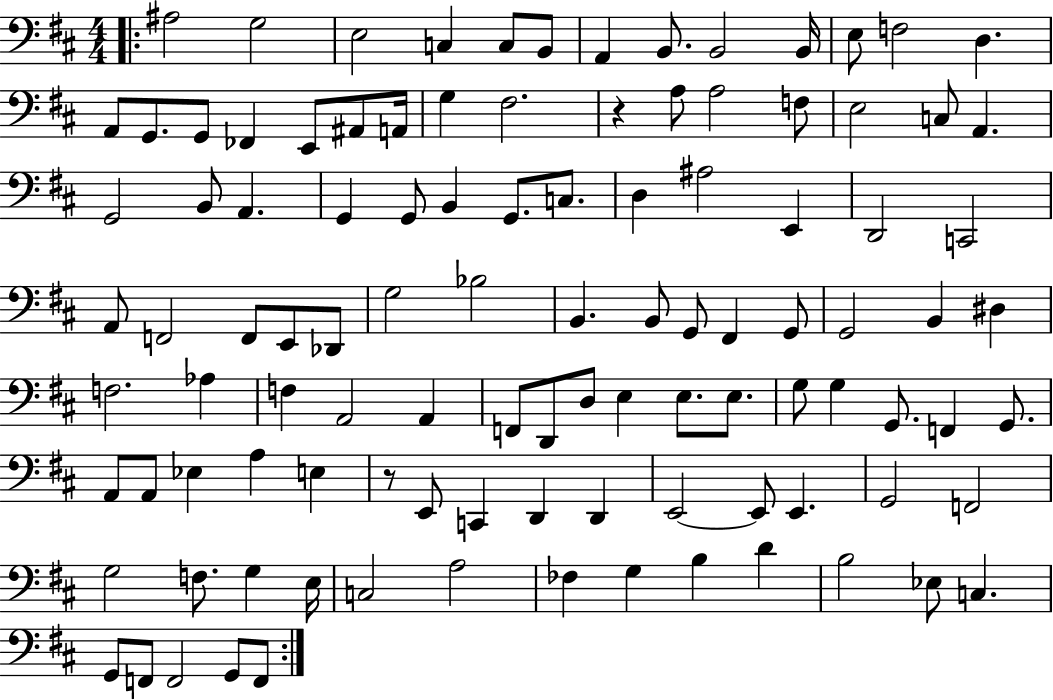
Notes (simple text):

A#3/h G3/h E3/h C3/q C3/e B2/e A2/q B2/e. B2/h B2/s E3/e F3/h D3/q. A2/e G2/e. G2/e Fb2/q E2/e A#2/e A2/s G3/q F#3/h. R/q A3/e A3/h F3/e E3/h C3/e A2/q. G2/h B2/e A2/q. G2/q G2/e B2/q G2/e. C3/e. D3/q A#3/h E2/q D2/h C2/h A2/e F2/h F2/e E2/e Db2/e G3/h Bb3/h B2/q. B2/e G2/e F#2/q G2/e G2/h B2/q D#3/q F3/h. Ab3/q F3/q A2/h A2/q F2/e D2/e D3/e E3/q E3/e. E3/e. G3/e G3/q G2/e. F2/q G2/e. A2/e A2/e Eb3/q A3/q E3/q R/e E2/e C2/q D2/q D2/q E2/h E2/e E2/q. G2/h F2/h G3/h F3/e. G3/q E3/s C3/h A3/h Fb3/q G3/q B3/q D4/q B3/h Eb3/e C3/q. G2/e F2/e F2/h G2/e F2/e